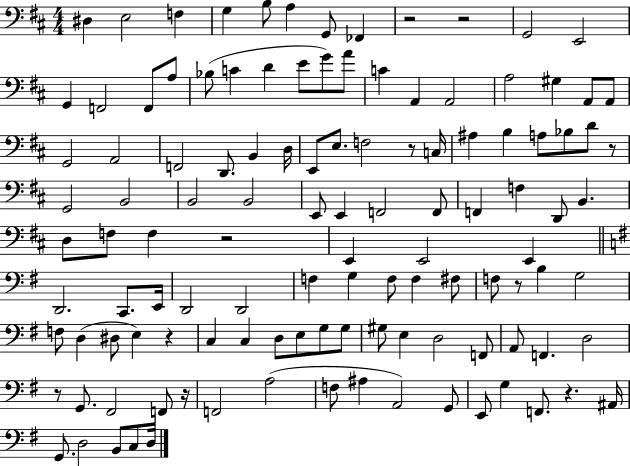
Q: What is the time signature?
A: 4/4